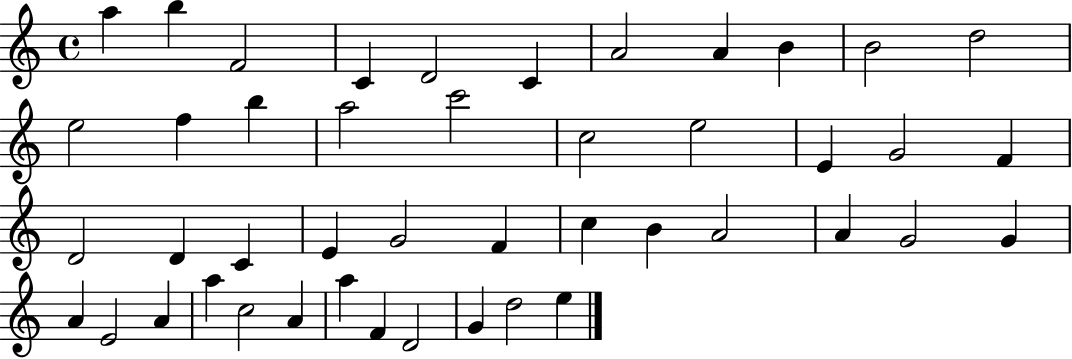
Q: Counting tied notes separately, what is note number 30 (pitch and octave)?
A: A4